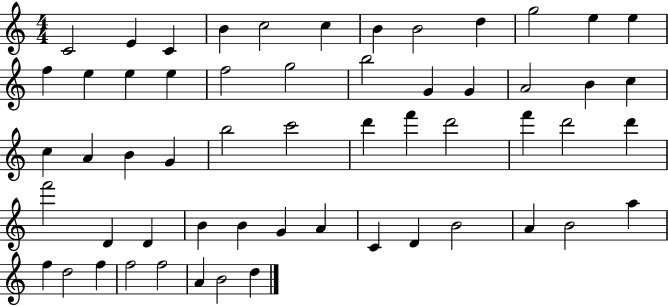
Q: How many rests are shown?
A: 0